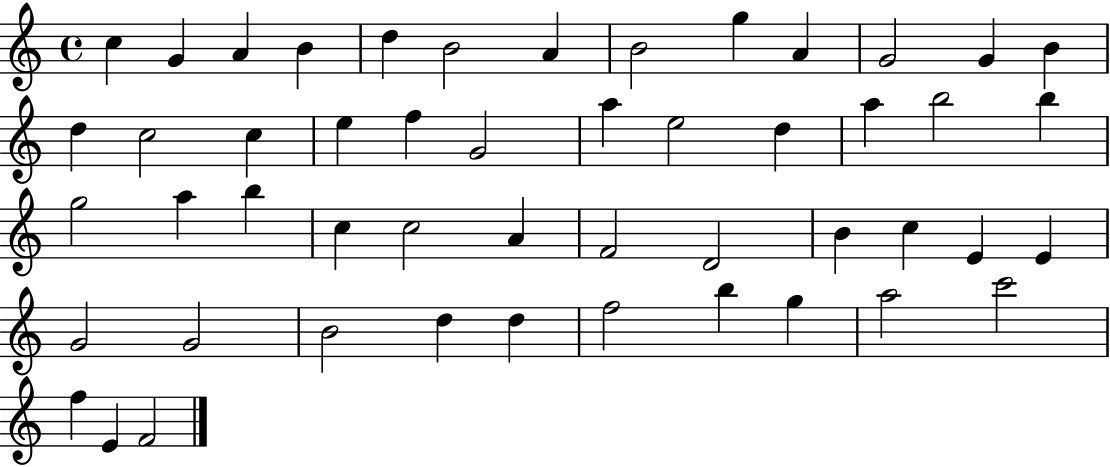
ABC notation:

X:1
T:
M:C
L:1/8
K:C
c2 G2 A2 B2 | d2 B4 A2 | B4 g2 A2 | G4 G2 B2 |
d2 c4 c2 | e2 f2 G4 | a2 e4 d2 | a2 b4 b2 |
g4 a2 b2 | c2 c4 A2 | F4 D4 | B2 c2 E2 E2 |
G4 G4 | B4 d2 d2 | f4 b2 g2 | a4 c'4 |
f2 E2 F4 |]